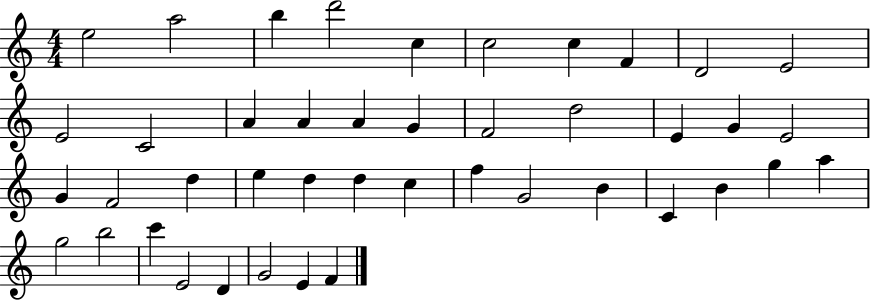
E5/h A5/h B5/q D6/h C5/q C5/h C5/q F4/q D4/h E4/h E4/h C4/h A4/q A4/q A4/q G4/q F4/h D5/h E4/q G4/q E4/h G4/q F4/h D5/q E5/q D5/q D5/q C5/q F5/q G4/h B4/q C4/q B4/q G5/q A5/q G5/h B5/h C6/q E4/h D4/q G4/h E4/q F4/q